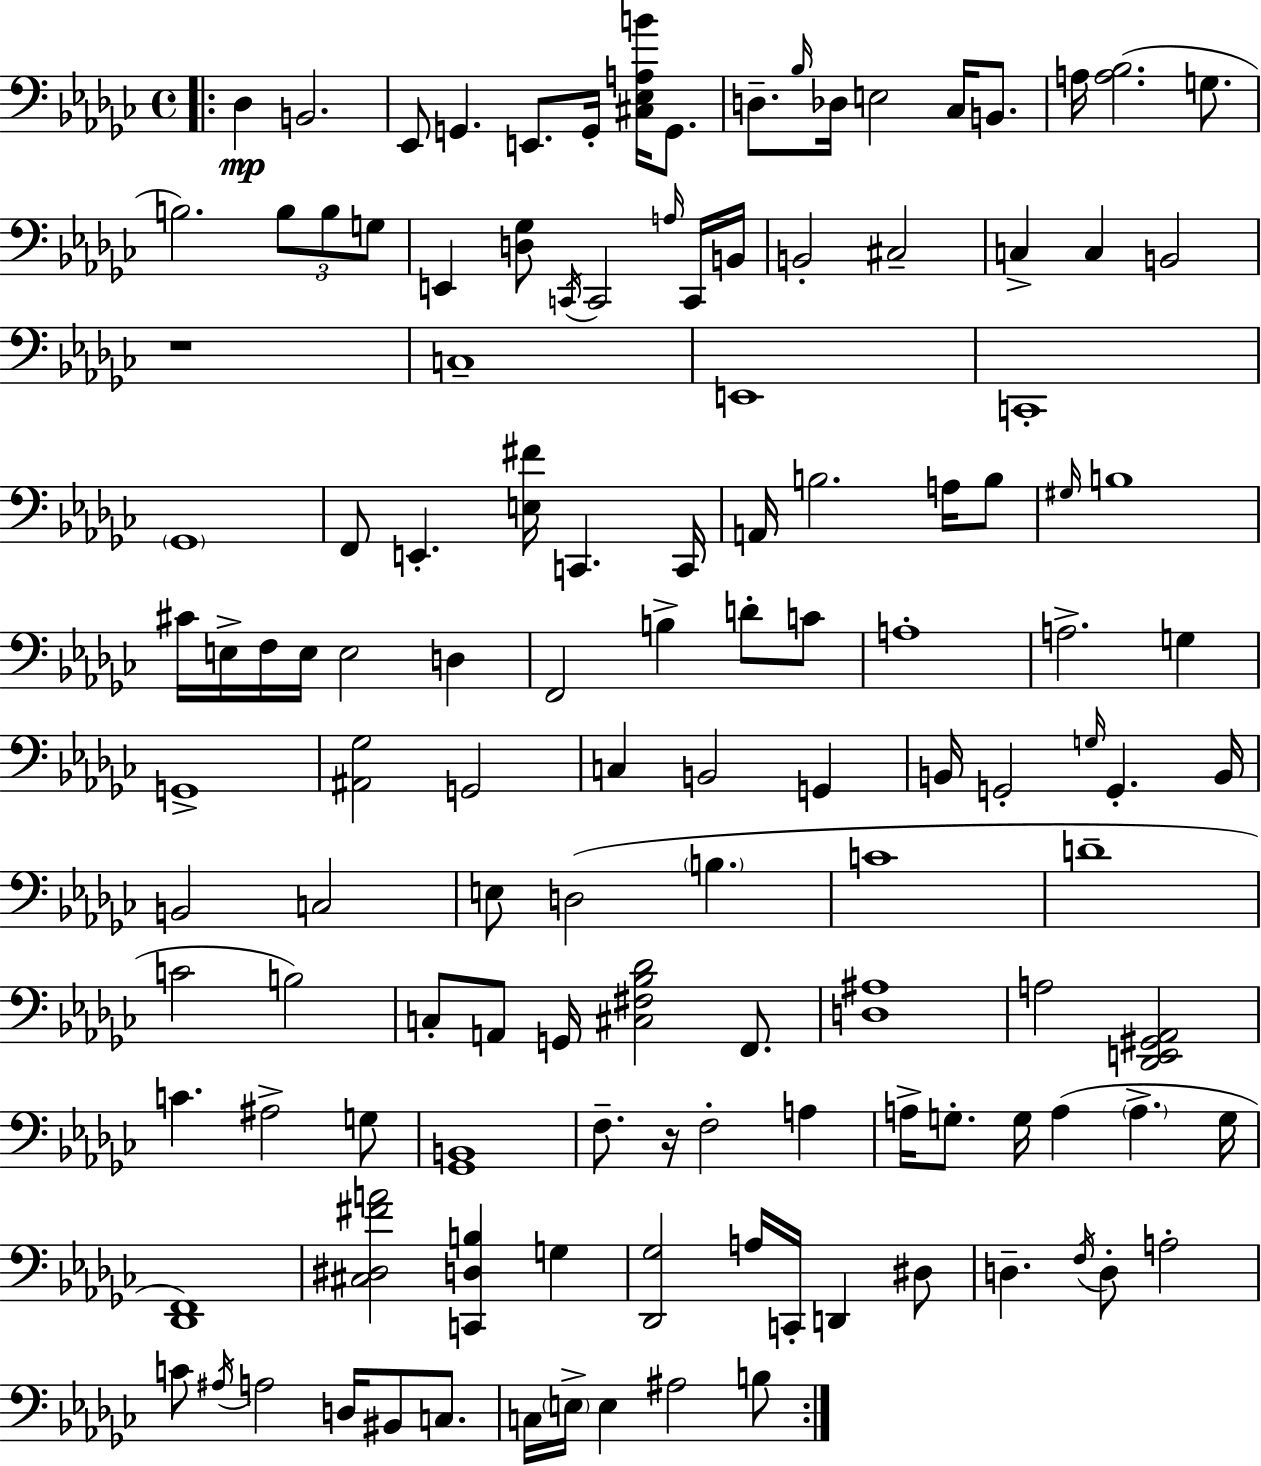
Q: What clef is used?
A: bass